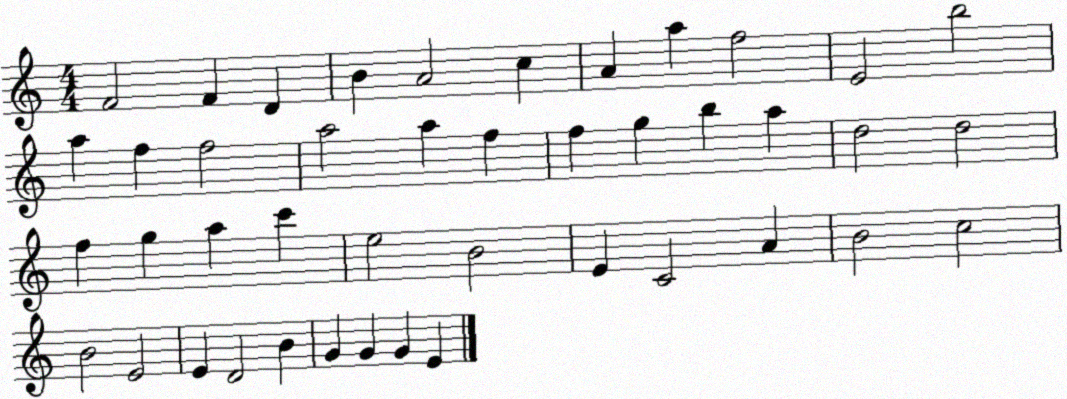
X:1
T:
M:4/4
L:1/8
K:C
F4 F2 D2 | B2 A4 c2 | A2 a2 f4 | E4 b4 |
a2 f2 f4 | a4 a2 f2 | f2 g2 b2 a2 | d4 d4 |
f2 g2 a2 c'2 | e4 B4 | E2 C4 A2 | B4 c4 |
B4 E4 | E2 D4 B2 | G2 G2 G2 E2 |]